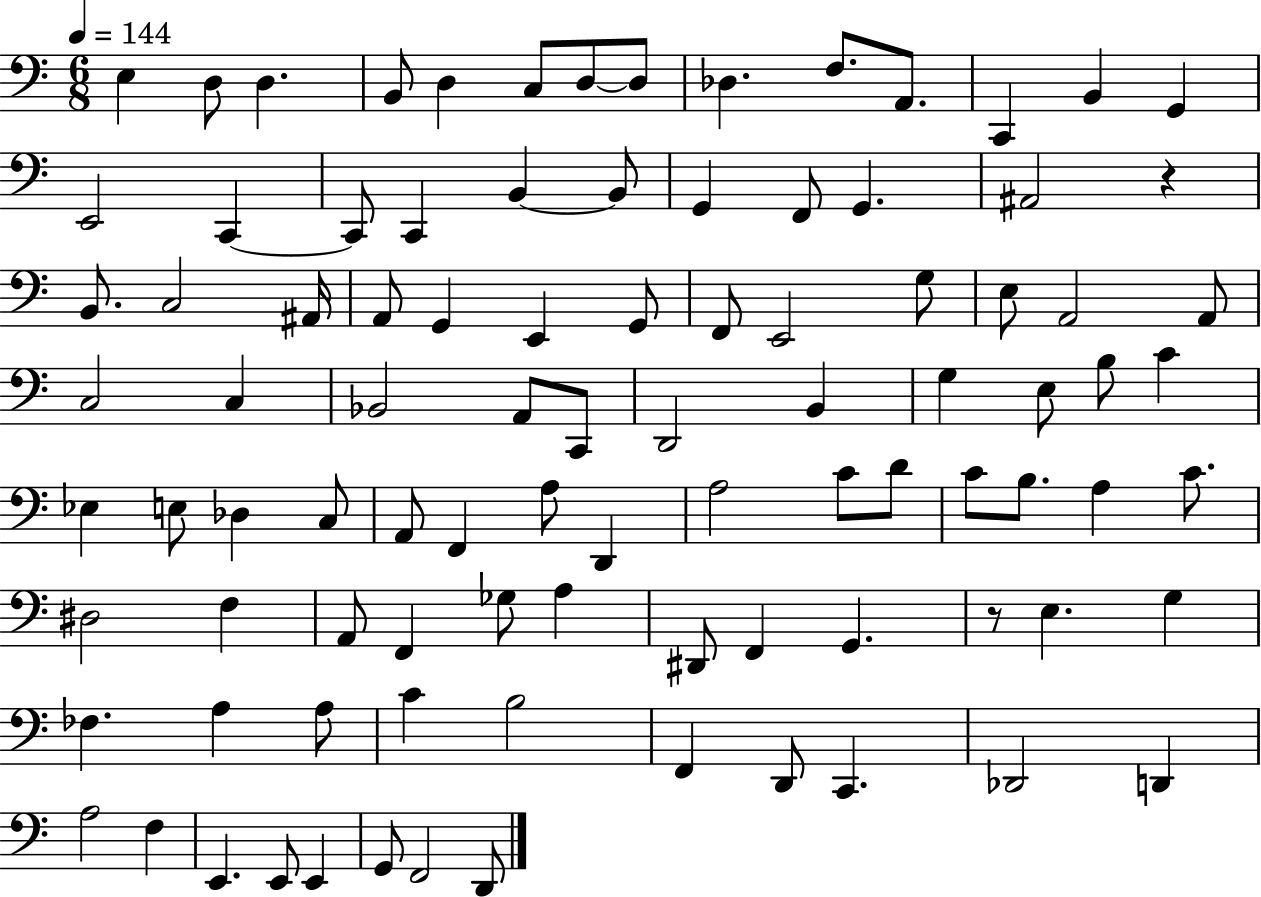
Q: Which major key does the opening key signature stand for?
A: C major